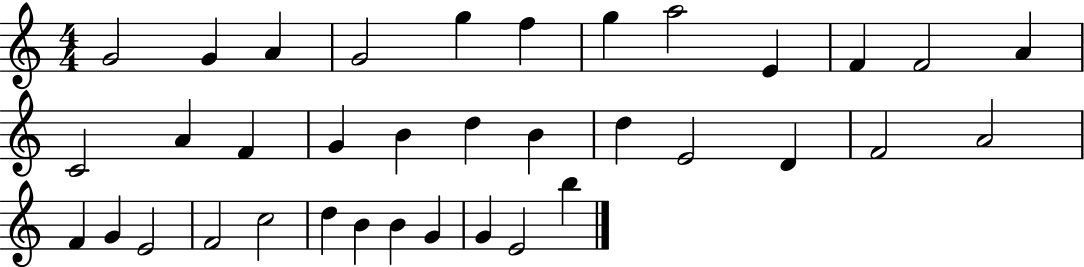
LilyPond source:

{
  \clef treble
  \numericTimeSignature
  \time 4/4
  \key c \major
  g'2 g'4 a'4 | g'2 g''4 f''4 | g''4 a''2 e'4 | f'4 f'2 a'4 | \break c'2 a'4 f'4 | g'4 b'4 d''4 b'4 | d''4 e'2 d'4 | f'2 a'2 | \break f'4 g'4 e'2 | f'2 c''2 | d''4 b'4 b'4 g'4 | g'4 e'2 b''4 | \break \bar "|."
}